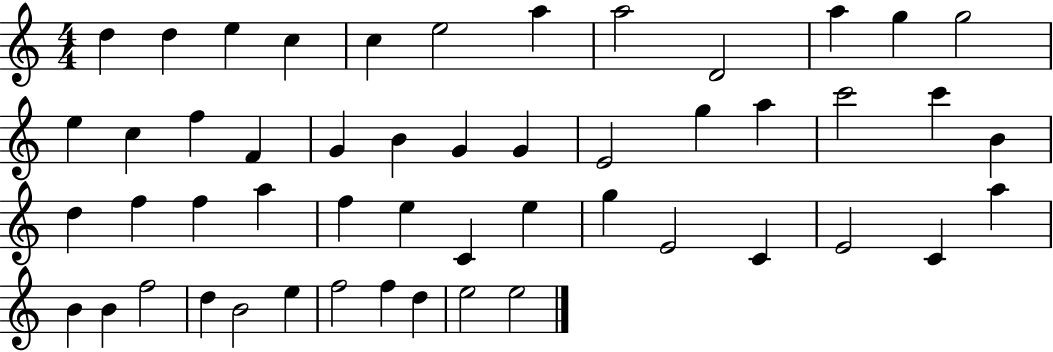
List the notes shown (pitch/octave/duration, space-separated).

D5/q D5/q E5/q C5/q C5/q E5/h A5/q A5/h D4/h A5/q G5/q G5/h E5/q C5/q F5/q F4/q G4/q B4/q G4/q G4/q E4/h G5/q A5/q C6/h C6/q B4/q D5/q F5/q F5/q A5/q F5/q E5/q C4/q E5/q G5/q E4/h C4/q E4/h C4/q A5/q B4/q B4/q F5/h D5/q B4/h E5/q F5/h F5/q D5/q E5/h E5/h